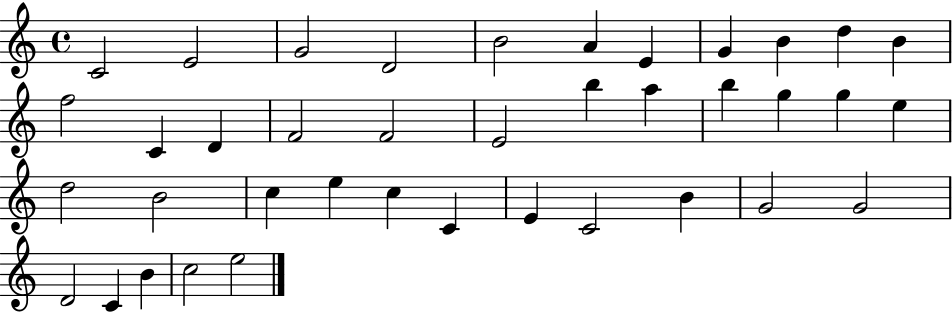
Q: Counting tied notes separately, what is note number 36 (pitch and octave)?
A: C4